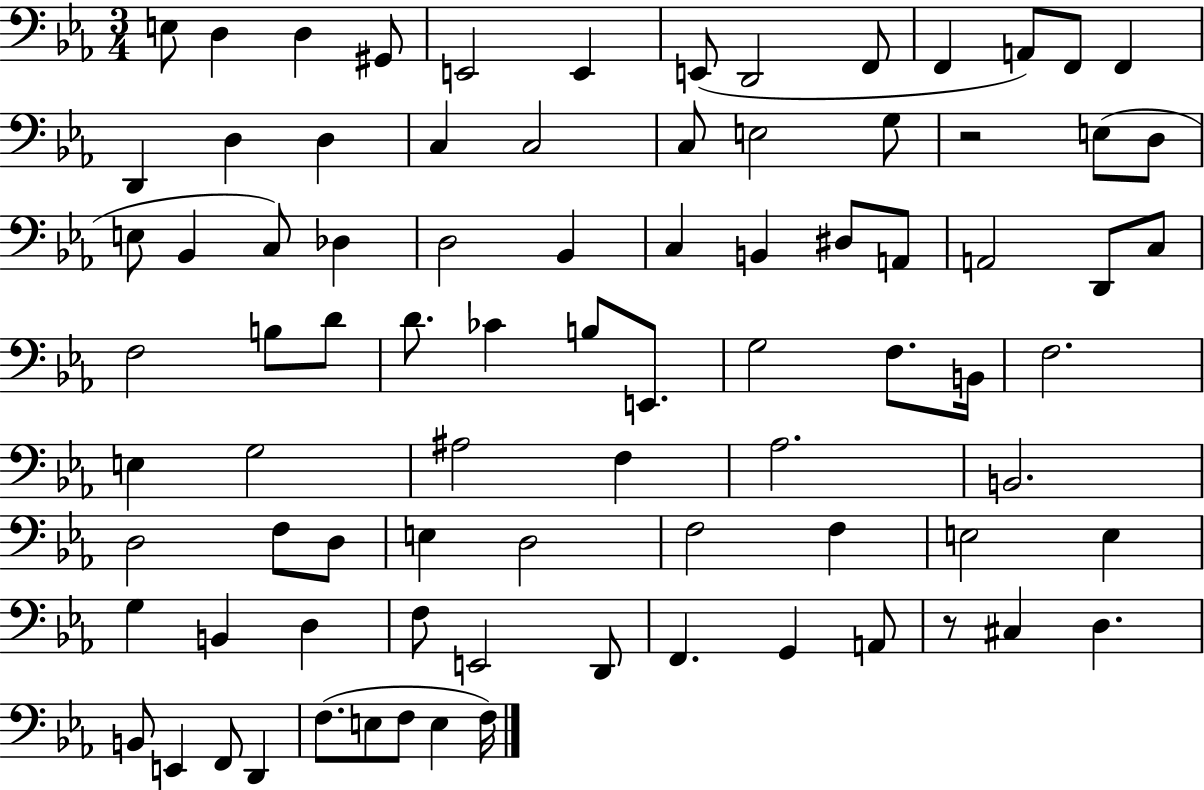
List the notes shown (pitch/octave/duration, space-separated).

E3/e D3/q D3/q G#2/e E2/h E2/q E2/e D2/h F2/e F2/q A2/e F2/e F2/q D2/q D3/q D3/q C3/q C3/h C3/e E3/h G3/e R/h E3/e D3/e E3/e Bb2/q C3/e Db3/q D3/h Bb2/q C3/q B2/q D#3/e A2/e A2/h D2/e C3/e F3/h B3/e D4/e D4/e. Cb4/q B3/e E2/e. G3/h F3/e. B2/s F3/h. E3/q G3/h A#3/h F3/q Ab3/h. B2/h. D3/h F3/e D3/e E3/q D3/h F3/h F3/q E3/h E3/q G3/q B2/q D3/q F3/e E2/h D2/e F2/q. G2/q A2/e R/e C#3/q D3/q. B2/e E2/q F2/e D2/q F3/e. E3/e F3/e E3/q F3/s